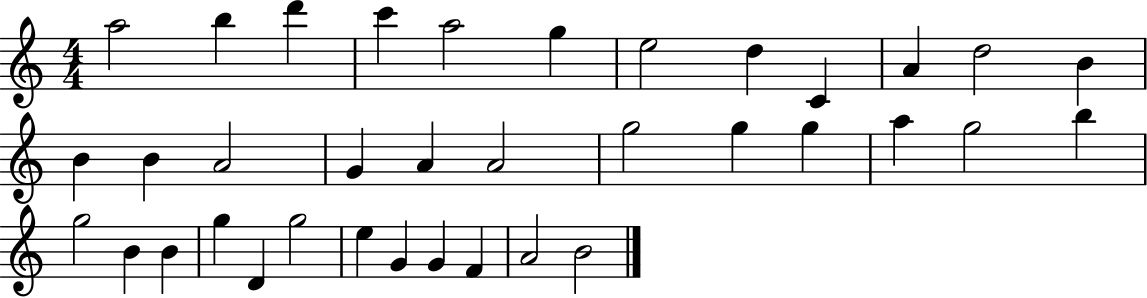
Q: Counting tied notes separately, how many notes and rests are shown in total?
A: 36